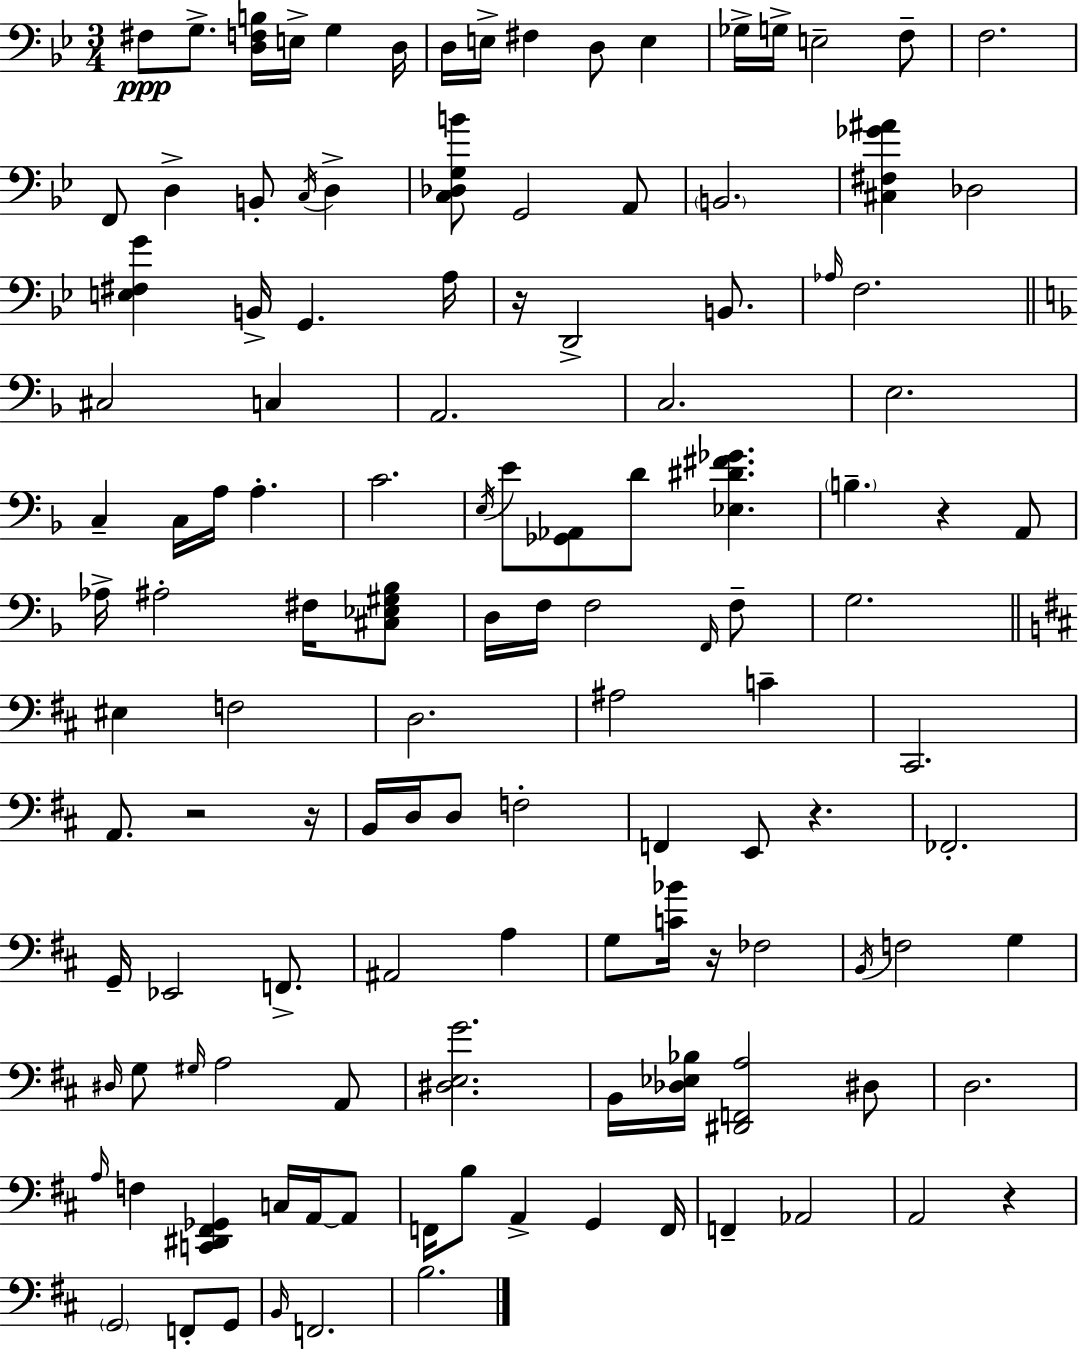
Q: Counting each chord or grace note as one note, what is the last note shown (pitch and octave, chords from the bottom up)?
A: B3